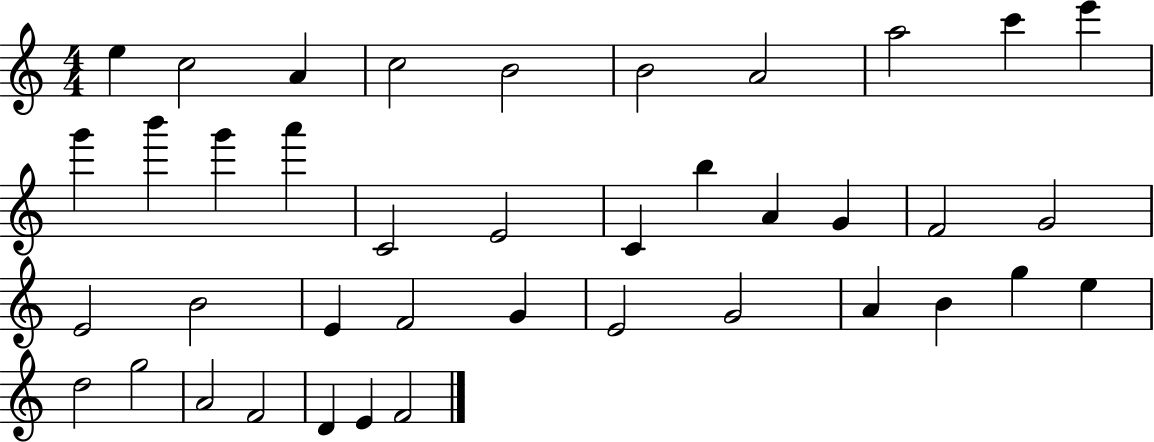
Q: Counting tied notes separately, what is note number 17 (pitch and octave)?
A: C4